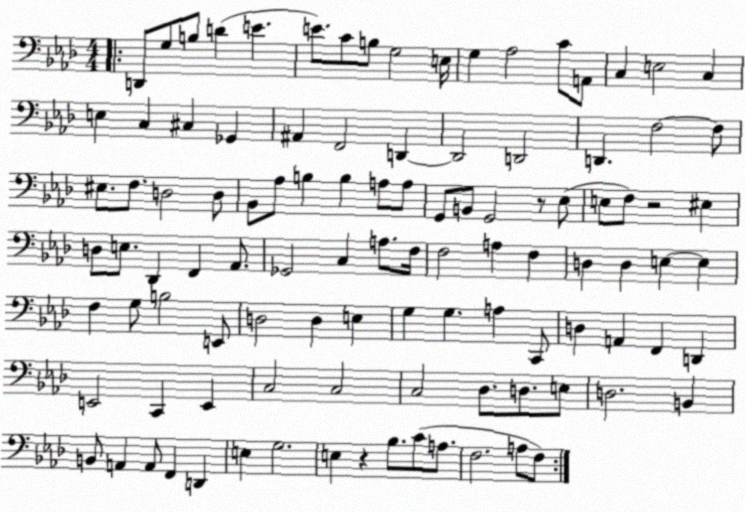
X:1
T:
M:4/4
L:1/8
K:Ab clef=bass
|: =D,, G, =B, (=D2 =E3 | =E3/2) C =B, G,4 =E,/2 | G,2 A,4 C =A,, | C,2 =E,4 C,2 |
=E,2 C,2 ^C,2 _G,,2 | ^A,,2 F,,4 =D,,2- | =D,,4 =D,,4 | =D,,3 F,4- F, |
^E,3/2 F,3/2 =D,4 =D, | B,, A, =B,2 =B,2 =A, =A, | G,, =B,, G,,4 z (E, | =E, F,) z4 ^E,2 |
=D, =E,3/2 _D,,2 F,,2 A,,3/2 | _G,,4 C,2 =A,3/2 F,/2 | F,4 =A,2 F,2 | =D,2 =D,2 =E,2- =E,2 |
F,2 G, =B,4 =E,, | =D,4 =D,2 =E,2 | G,2 G,3 =A,2 C,, | =D,2 =A,,2 F,,2 =D,,2 |
=E,,4 C,,2 =E,,2 | C,4 C,4 | C,4 D,3/2 =D,3/2 =E, | =D,6 =B,,2 |
=B,, =A,,2 =A,, F,,2 =D,,2 | =E,2 G,6 | =E,2 z2 B,3/2 (C =A,3/2 | F,6 =A, F,) :|